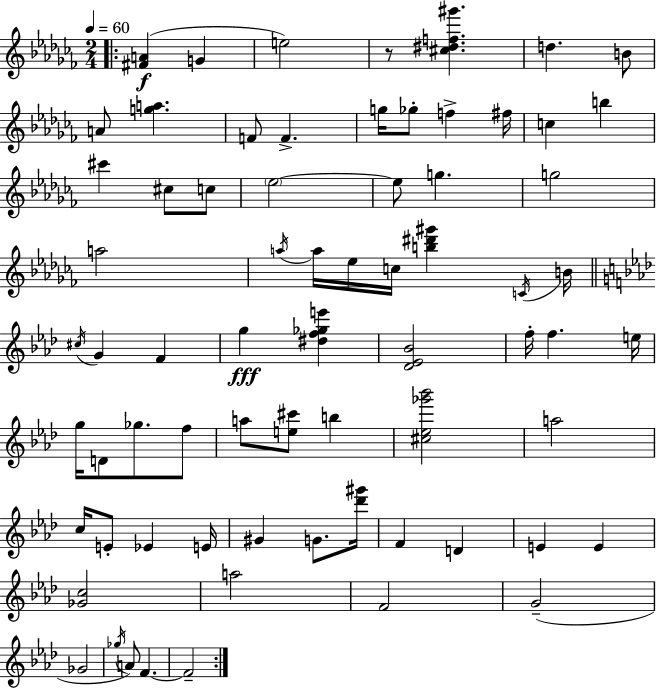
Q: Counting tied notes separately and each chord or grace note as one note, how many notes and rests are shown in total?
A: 70